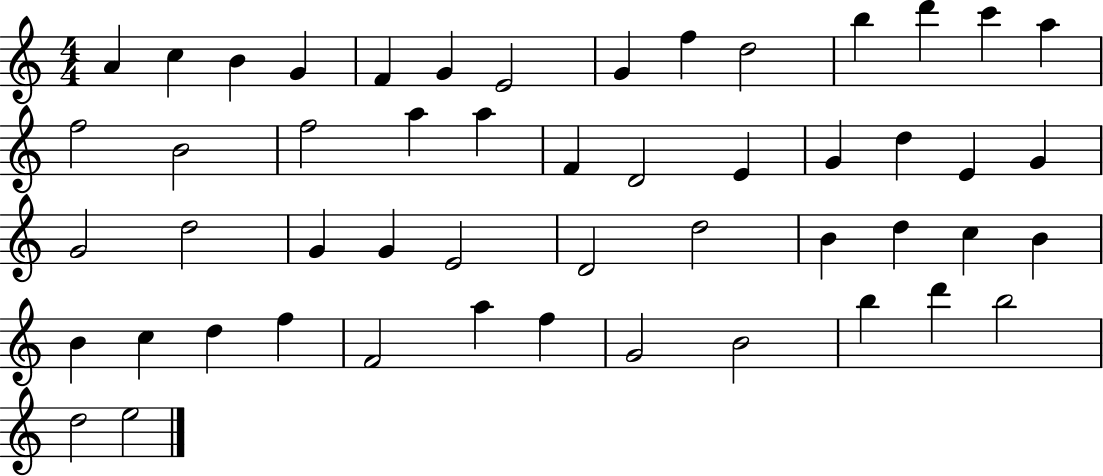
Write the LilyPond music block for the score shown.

{
  \clef treble
  \numericTimeSignature
  \time 4/4
  \key c \major
  a'4 c''4 b'4 g'4 | f'4 g'4 e'2 | g'4 f''4 d''2 | b''4 d'''4 c'''4 a''4 | \break f''2 b'2 | f''2 a''4 a''4 | f'4 d'2 e'4 | g'4 d''4 e'4 g'4 | \break g'2 d''2 | g'4 g'4 e'2 | d'2 d''2 | b'4 d''4 c''4 b'4 | \break b'4 c''4 d''4 f''4 | f'2 a''4 f''4 | g'2 b'2 | b''4 d'''4 b''2 | \break d''2 e''2 | \bar "|."
}